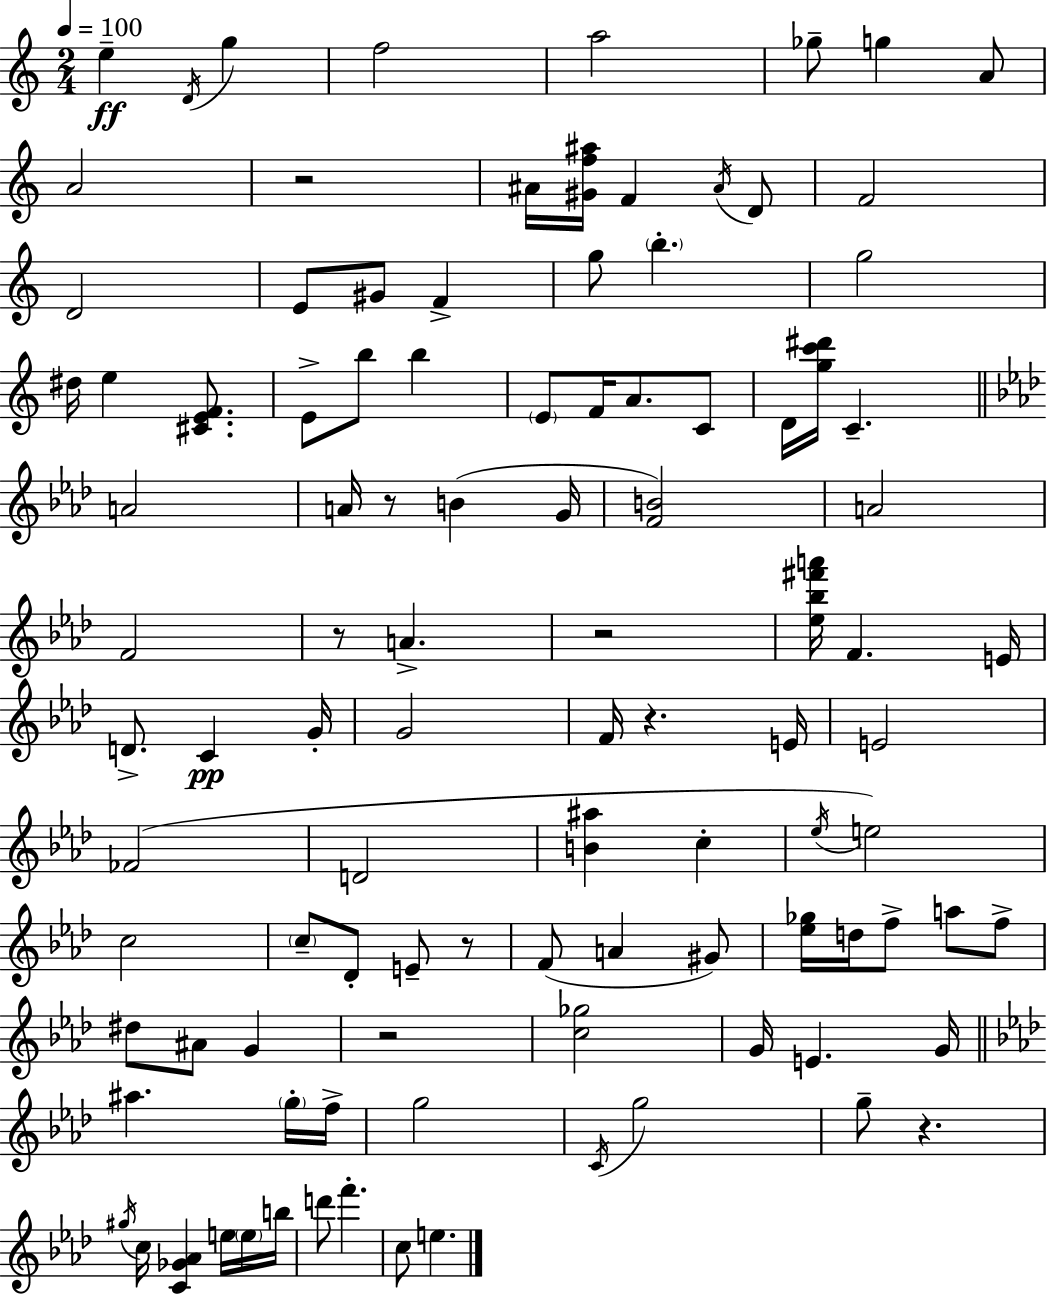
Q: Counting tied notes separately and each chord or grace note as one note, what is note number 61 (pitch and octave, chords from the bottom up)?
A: C5